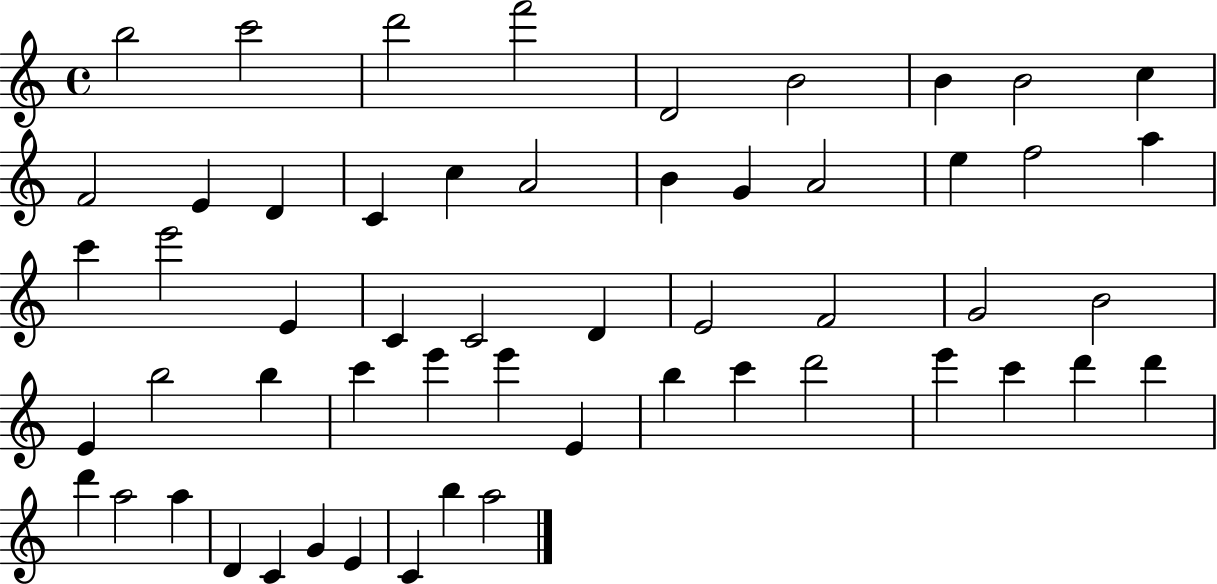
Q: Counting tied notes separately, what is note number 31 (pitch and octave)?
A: B4